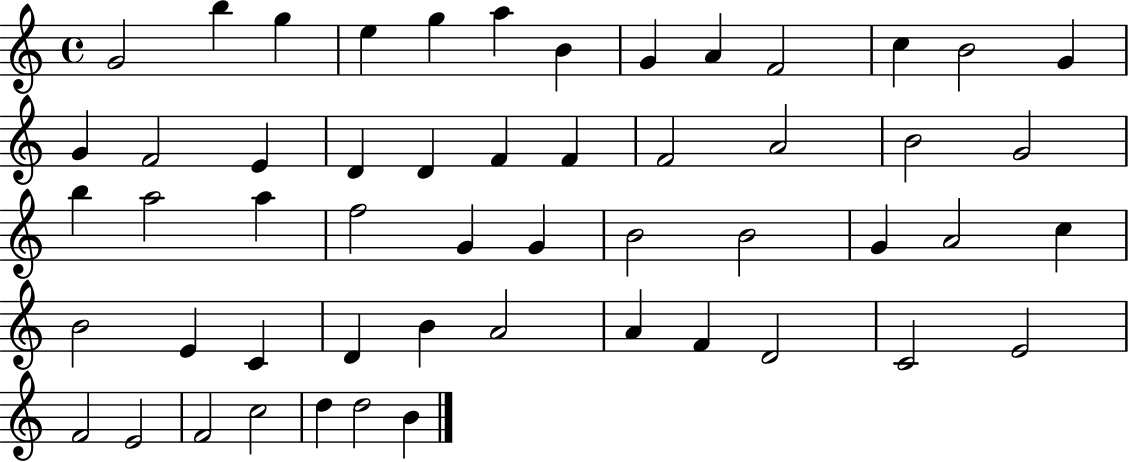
X:1
T:
M:C
L:1/8
K:C
G4 b2 g2 | e2 g2 a2 B2 | G2 A2 F4 | c2 B4 G2 |
G2 F4 E2 | D2 D2 F2 F2 | F4 A4 | B4 G4 |
b2 a4 a2 | f4 G2 G2 | B4 B4 | G2 A4 c2 |
B4 E2 C2 | D2 B2 A4 | A2 F2 D4 | C4 E4 |
F4 E4 | F4 c4 | d2 d4 B2 |]